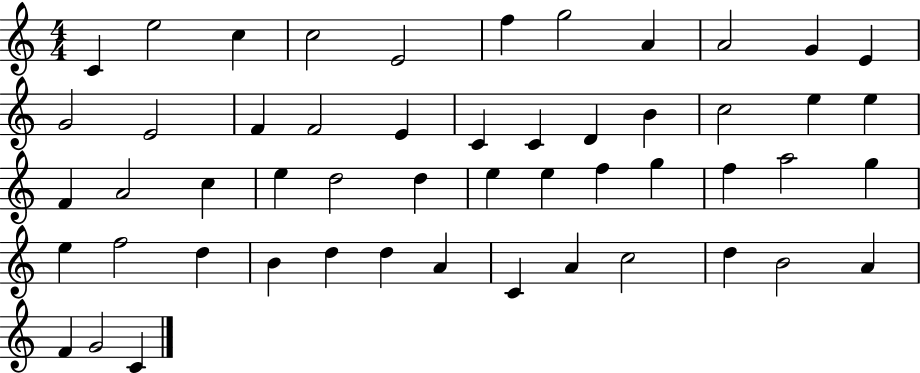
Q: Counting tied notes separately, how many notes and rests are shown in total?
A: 52